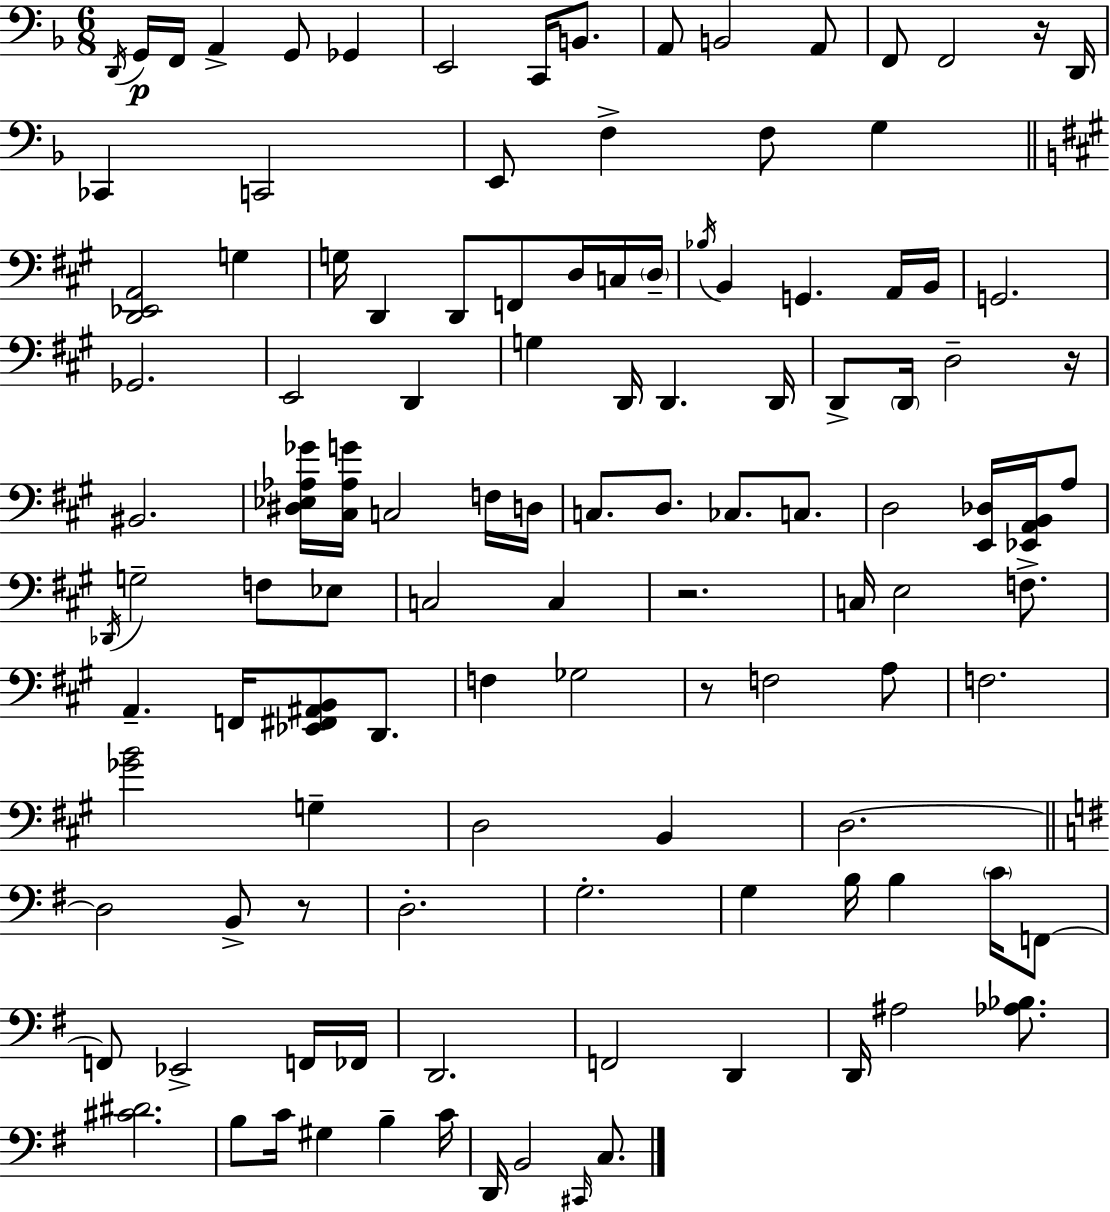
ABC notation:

X:1
T:
M:6/8
L:1/8
K:Dm clef=bass
{/D,,/2} !p!G,,/2 F,,/2 !accent!A,,2 G,, _G,,2 | E,,4 C,,/2 =B,,3/2 | A,, =B,,4 A,, | F,, F,,4 z/2 D,,/2 |
_C,,2 =C,,4 | E,, !accent!F,2 F, G,2 ||
K:A clef=bass
[D,,_E,,A,,]4 =G,2 | =G,/2 D,,2 D,, =F,, D,/2 =C,/2 !tenuto!D,/2 | {/_B,/2} =B,,2 =G,,3 A,,/2 =B,,/2 | =G,,6 |
_G,,6 | E,,4 D,,2 | =G,2 D,,/2 D,,3 D,,/2 | !accent!D,, D,,/2 !tenuto!D,4 z/2 |
^B,,6 | [^D,_E,_A,_G]/2 [C,_A,=G]/2 =C,4 =F,/2 =D,/2 | =C,3/2 D,3/2 _C,3/2 =C,3/2 | D,4 [E,,_D,]/2 [_E,,A,,B,,]/2 A, |
{/_D,,/2} !tenuto!=G,4 =F, _E, | =C,4 =C,2 | z6 | =C,/2 E,4 !accent!=F,3/2 |
!tenuto!A,,3 =F,,/2 [_E,,^F,,^A,,B,,] D,,3/2 | =F,2 _G,4 | z =F,4 A, | =F,6 |
[_GB]4 !tenuto!=G,2 | D,4 B,,2 | D,6- ||
K:Em clef=bass
D,4 !accent!B,, z | .D,6 | .G,6 | G,2 B,/2 B,2 C/2 =F,,- |
=F,, !accent!_E,,4 =F,,/2 _F,,/2 | D,,6 | =F,,4 D,,2 | D,,/2 ^A,4 [_A,_B,]3/2 |
[^C^D]6 | B, C/2 ^G,2 !tenuto!B,2 C/2 | D,,/2 B,,4 {^C,,/2} =C,3/2 |]